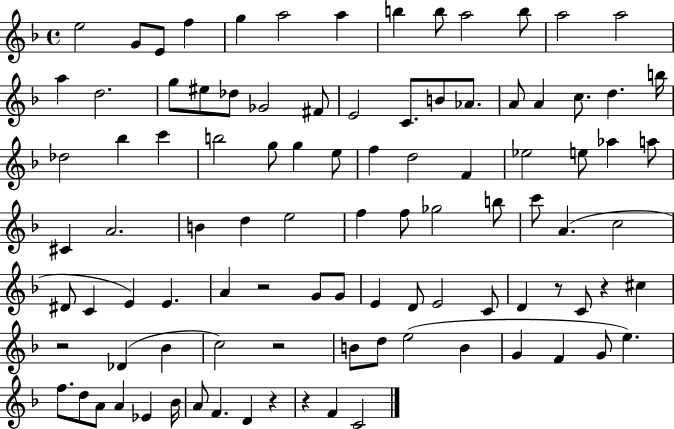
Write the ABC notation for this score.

X:1
T:
M:C
L:1/8
K:F
e4 G E f2 | g2 a4 a2 | =b2 =b a4 =b | a4 a4 |
a2 d6 | g ^e _d _G4 ^F | E4 C3/2 =B _A3/2 | A A2 c3/2 d3 =b/2 |
_d4 b2 c'2 | =b4 g g2 e | f2 d4 F2 | _e4 =e _a2 =a |
^C2 A6 | =B2 d2 e4 | f2 f _g4 =b | c' (A3 c4 |
^D C2 E2) E3 | A2 z4 G G | E2 D E4 C | D2 z C z2 ^c2 |
z4 (_D2 B2 | c4) z4 | =B d (e4 =B2 | G2 F2 G e3) |
f3/2 d A A2 _E2 B/2 | A F3 D2 z2 | z2 F2 C4 |]